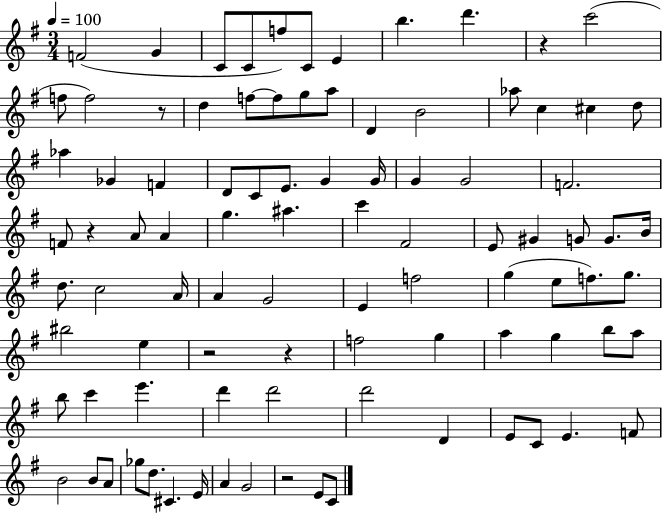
{
  \clef treble
  \numericTimeSignature
  \time 3/4
  \key g \major
  \tempo 4 = 100
  f'2( g'4 | c'8 c'8 f''8) c'8 e'4 | b''4. d'''4. | r4 c'''2( | \break f''8 f''2) r8 | d''4 f''8~ f''8 g''8 a''8 | d'4 b'2 | aes''8 c''4 cis''4 d''8 | \break aes''4 ges'4 f'4 | d'8 c'8 e'8. g'4 g'16 | g'4 g'2 | f'2. | \break f'8 r4 a'8 a'4 | g''4. ais''4. | c'''4 fis'2 | e'8 gis'4 g'8 g'8. b'16 | \break d''8. c''2 a'16 | a'4 g'2 | e'4 f''2 | g''4( e''8 f''8.) g''8. | \break bis''2 e''4 | r2 r4 | f''2 g''4 | a''4 g''4 b''8 a''8 | \break b''8 c'''4 e'''4. | d'''4 d'''2 | d'''2 d'4 | e'8 c'8 e'4. f'8 | \break b'2 b'8 a'8 | ges''8 d''8. cis'4. e'16 | a'4 g'2 | r2 e'8 c'8 | \break \bar "|."
}